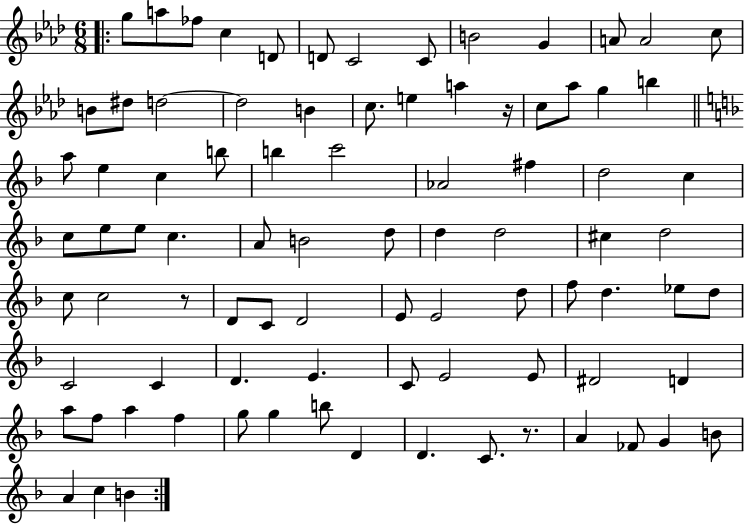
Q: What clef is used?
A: treble